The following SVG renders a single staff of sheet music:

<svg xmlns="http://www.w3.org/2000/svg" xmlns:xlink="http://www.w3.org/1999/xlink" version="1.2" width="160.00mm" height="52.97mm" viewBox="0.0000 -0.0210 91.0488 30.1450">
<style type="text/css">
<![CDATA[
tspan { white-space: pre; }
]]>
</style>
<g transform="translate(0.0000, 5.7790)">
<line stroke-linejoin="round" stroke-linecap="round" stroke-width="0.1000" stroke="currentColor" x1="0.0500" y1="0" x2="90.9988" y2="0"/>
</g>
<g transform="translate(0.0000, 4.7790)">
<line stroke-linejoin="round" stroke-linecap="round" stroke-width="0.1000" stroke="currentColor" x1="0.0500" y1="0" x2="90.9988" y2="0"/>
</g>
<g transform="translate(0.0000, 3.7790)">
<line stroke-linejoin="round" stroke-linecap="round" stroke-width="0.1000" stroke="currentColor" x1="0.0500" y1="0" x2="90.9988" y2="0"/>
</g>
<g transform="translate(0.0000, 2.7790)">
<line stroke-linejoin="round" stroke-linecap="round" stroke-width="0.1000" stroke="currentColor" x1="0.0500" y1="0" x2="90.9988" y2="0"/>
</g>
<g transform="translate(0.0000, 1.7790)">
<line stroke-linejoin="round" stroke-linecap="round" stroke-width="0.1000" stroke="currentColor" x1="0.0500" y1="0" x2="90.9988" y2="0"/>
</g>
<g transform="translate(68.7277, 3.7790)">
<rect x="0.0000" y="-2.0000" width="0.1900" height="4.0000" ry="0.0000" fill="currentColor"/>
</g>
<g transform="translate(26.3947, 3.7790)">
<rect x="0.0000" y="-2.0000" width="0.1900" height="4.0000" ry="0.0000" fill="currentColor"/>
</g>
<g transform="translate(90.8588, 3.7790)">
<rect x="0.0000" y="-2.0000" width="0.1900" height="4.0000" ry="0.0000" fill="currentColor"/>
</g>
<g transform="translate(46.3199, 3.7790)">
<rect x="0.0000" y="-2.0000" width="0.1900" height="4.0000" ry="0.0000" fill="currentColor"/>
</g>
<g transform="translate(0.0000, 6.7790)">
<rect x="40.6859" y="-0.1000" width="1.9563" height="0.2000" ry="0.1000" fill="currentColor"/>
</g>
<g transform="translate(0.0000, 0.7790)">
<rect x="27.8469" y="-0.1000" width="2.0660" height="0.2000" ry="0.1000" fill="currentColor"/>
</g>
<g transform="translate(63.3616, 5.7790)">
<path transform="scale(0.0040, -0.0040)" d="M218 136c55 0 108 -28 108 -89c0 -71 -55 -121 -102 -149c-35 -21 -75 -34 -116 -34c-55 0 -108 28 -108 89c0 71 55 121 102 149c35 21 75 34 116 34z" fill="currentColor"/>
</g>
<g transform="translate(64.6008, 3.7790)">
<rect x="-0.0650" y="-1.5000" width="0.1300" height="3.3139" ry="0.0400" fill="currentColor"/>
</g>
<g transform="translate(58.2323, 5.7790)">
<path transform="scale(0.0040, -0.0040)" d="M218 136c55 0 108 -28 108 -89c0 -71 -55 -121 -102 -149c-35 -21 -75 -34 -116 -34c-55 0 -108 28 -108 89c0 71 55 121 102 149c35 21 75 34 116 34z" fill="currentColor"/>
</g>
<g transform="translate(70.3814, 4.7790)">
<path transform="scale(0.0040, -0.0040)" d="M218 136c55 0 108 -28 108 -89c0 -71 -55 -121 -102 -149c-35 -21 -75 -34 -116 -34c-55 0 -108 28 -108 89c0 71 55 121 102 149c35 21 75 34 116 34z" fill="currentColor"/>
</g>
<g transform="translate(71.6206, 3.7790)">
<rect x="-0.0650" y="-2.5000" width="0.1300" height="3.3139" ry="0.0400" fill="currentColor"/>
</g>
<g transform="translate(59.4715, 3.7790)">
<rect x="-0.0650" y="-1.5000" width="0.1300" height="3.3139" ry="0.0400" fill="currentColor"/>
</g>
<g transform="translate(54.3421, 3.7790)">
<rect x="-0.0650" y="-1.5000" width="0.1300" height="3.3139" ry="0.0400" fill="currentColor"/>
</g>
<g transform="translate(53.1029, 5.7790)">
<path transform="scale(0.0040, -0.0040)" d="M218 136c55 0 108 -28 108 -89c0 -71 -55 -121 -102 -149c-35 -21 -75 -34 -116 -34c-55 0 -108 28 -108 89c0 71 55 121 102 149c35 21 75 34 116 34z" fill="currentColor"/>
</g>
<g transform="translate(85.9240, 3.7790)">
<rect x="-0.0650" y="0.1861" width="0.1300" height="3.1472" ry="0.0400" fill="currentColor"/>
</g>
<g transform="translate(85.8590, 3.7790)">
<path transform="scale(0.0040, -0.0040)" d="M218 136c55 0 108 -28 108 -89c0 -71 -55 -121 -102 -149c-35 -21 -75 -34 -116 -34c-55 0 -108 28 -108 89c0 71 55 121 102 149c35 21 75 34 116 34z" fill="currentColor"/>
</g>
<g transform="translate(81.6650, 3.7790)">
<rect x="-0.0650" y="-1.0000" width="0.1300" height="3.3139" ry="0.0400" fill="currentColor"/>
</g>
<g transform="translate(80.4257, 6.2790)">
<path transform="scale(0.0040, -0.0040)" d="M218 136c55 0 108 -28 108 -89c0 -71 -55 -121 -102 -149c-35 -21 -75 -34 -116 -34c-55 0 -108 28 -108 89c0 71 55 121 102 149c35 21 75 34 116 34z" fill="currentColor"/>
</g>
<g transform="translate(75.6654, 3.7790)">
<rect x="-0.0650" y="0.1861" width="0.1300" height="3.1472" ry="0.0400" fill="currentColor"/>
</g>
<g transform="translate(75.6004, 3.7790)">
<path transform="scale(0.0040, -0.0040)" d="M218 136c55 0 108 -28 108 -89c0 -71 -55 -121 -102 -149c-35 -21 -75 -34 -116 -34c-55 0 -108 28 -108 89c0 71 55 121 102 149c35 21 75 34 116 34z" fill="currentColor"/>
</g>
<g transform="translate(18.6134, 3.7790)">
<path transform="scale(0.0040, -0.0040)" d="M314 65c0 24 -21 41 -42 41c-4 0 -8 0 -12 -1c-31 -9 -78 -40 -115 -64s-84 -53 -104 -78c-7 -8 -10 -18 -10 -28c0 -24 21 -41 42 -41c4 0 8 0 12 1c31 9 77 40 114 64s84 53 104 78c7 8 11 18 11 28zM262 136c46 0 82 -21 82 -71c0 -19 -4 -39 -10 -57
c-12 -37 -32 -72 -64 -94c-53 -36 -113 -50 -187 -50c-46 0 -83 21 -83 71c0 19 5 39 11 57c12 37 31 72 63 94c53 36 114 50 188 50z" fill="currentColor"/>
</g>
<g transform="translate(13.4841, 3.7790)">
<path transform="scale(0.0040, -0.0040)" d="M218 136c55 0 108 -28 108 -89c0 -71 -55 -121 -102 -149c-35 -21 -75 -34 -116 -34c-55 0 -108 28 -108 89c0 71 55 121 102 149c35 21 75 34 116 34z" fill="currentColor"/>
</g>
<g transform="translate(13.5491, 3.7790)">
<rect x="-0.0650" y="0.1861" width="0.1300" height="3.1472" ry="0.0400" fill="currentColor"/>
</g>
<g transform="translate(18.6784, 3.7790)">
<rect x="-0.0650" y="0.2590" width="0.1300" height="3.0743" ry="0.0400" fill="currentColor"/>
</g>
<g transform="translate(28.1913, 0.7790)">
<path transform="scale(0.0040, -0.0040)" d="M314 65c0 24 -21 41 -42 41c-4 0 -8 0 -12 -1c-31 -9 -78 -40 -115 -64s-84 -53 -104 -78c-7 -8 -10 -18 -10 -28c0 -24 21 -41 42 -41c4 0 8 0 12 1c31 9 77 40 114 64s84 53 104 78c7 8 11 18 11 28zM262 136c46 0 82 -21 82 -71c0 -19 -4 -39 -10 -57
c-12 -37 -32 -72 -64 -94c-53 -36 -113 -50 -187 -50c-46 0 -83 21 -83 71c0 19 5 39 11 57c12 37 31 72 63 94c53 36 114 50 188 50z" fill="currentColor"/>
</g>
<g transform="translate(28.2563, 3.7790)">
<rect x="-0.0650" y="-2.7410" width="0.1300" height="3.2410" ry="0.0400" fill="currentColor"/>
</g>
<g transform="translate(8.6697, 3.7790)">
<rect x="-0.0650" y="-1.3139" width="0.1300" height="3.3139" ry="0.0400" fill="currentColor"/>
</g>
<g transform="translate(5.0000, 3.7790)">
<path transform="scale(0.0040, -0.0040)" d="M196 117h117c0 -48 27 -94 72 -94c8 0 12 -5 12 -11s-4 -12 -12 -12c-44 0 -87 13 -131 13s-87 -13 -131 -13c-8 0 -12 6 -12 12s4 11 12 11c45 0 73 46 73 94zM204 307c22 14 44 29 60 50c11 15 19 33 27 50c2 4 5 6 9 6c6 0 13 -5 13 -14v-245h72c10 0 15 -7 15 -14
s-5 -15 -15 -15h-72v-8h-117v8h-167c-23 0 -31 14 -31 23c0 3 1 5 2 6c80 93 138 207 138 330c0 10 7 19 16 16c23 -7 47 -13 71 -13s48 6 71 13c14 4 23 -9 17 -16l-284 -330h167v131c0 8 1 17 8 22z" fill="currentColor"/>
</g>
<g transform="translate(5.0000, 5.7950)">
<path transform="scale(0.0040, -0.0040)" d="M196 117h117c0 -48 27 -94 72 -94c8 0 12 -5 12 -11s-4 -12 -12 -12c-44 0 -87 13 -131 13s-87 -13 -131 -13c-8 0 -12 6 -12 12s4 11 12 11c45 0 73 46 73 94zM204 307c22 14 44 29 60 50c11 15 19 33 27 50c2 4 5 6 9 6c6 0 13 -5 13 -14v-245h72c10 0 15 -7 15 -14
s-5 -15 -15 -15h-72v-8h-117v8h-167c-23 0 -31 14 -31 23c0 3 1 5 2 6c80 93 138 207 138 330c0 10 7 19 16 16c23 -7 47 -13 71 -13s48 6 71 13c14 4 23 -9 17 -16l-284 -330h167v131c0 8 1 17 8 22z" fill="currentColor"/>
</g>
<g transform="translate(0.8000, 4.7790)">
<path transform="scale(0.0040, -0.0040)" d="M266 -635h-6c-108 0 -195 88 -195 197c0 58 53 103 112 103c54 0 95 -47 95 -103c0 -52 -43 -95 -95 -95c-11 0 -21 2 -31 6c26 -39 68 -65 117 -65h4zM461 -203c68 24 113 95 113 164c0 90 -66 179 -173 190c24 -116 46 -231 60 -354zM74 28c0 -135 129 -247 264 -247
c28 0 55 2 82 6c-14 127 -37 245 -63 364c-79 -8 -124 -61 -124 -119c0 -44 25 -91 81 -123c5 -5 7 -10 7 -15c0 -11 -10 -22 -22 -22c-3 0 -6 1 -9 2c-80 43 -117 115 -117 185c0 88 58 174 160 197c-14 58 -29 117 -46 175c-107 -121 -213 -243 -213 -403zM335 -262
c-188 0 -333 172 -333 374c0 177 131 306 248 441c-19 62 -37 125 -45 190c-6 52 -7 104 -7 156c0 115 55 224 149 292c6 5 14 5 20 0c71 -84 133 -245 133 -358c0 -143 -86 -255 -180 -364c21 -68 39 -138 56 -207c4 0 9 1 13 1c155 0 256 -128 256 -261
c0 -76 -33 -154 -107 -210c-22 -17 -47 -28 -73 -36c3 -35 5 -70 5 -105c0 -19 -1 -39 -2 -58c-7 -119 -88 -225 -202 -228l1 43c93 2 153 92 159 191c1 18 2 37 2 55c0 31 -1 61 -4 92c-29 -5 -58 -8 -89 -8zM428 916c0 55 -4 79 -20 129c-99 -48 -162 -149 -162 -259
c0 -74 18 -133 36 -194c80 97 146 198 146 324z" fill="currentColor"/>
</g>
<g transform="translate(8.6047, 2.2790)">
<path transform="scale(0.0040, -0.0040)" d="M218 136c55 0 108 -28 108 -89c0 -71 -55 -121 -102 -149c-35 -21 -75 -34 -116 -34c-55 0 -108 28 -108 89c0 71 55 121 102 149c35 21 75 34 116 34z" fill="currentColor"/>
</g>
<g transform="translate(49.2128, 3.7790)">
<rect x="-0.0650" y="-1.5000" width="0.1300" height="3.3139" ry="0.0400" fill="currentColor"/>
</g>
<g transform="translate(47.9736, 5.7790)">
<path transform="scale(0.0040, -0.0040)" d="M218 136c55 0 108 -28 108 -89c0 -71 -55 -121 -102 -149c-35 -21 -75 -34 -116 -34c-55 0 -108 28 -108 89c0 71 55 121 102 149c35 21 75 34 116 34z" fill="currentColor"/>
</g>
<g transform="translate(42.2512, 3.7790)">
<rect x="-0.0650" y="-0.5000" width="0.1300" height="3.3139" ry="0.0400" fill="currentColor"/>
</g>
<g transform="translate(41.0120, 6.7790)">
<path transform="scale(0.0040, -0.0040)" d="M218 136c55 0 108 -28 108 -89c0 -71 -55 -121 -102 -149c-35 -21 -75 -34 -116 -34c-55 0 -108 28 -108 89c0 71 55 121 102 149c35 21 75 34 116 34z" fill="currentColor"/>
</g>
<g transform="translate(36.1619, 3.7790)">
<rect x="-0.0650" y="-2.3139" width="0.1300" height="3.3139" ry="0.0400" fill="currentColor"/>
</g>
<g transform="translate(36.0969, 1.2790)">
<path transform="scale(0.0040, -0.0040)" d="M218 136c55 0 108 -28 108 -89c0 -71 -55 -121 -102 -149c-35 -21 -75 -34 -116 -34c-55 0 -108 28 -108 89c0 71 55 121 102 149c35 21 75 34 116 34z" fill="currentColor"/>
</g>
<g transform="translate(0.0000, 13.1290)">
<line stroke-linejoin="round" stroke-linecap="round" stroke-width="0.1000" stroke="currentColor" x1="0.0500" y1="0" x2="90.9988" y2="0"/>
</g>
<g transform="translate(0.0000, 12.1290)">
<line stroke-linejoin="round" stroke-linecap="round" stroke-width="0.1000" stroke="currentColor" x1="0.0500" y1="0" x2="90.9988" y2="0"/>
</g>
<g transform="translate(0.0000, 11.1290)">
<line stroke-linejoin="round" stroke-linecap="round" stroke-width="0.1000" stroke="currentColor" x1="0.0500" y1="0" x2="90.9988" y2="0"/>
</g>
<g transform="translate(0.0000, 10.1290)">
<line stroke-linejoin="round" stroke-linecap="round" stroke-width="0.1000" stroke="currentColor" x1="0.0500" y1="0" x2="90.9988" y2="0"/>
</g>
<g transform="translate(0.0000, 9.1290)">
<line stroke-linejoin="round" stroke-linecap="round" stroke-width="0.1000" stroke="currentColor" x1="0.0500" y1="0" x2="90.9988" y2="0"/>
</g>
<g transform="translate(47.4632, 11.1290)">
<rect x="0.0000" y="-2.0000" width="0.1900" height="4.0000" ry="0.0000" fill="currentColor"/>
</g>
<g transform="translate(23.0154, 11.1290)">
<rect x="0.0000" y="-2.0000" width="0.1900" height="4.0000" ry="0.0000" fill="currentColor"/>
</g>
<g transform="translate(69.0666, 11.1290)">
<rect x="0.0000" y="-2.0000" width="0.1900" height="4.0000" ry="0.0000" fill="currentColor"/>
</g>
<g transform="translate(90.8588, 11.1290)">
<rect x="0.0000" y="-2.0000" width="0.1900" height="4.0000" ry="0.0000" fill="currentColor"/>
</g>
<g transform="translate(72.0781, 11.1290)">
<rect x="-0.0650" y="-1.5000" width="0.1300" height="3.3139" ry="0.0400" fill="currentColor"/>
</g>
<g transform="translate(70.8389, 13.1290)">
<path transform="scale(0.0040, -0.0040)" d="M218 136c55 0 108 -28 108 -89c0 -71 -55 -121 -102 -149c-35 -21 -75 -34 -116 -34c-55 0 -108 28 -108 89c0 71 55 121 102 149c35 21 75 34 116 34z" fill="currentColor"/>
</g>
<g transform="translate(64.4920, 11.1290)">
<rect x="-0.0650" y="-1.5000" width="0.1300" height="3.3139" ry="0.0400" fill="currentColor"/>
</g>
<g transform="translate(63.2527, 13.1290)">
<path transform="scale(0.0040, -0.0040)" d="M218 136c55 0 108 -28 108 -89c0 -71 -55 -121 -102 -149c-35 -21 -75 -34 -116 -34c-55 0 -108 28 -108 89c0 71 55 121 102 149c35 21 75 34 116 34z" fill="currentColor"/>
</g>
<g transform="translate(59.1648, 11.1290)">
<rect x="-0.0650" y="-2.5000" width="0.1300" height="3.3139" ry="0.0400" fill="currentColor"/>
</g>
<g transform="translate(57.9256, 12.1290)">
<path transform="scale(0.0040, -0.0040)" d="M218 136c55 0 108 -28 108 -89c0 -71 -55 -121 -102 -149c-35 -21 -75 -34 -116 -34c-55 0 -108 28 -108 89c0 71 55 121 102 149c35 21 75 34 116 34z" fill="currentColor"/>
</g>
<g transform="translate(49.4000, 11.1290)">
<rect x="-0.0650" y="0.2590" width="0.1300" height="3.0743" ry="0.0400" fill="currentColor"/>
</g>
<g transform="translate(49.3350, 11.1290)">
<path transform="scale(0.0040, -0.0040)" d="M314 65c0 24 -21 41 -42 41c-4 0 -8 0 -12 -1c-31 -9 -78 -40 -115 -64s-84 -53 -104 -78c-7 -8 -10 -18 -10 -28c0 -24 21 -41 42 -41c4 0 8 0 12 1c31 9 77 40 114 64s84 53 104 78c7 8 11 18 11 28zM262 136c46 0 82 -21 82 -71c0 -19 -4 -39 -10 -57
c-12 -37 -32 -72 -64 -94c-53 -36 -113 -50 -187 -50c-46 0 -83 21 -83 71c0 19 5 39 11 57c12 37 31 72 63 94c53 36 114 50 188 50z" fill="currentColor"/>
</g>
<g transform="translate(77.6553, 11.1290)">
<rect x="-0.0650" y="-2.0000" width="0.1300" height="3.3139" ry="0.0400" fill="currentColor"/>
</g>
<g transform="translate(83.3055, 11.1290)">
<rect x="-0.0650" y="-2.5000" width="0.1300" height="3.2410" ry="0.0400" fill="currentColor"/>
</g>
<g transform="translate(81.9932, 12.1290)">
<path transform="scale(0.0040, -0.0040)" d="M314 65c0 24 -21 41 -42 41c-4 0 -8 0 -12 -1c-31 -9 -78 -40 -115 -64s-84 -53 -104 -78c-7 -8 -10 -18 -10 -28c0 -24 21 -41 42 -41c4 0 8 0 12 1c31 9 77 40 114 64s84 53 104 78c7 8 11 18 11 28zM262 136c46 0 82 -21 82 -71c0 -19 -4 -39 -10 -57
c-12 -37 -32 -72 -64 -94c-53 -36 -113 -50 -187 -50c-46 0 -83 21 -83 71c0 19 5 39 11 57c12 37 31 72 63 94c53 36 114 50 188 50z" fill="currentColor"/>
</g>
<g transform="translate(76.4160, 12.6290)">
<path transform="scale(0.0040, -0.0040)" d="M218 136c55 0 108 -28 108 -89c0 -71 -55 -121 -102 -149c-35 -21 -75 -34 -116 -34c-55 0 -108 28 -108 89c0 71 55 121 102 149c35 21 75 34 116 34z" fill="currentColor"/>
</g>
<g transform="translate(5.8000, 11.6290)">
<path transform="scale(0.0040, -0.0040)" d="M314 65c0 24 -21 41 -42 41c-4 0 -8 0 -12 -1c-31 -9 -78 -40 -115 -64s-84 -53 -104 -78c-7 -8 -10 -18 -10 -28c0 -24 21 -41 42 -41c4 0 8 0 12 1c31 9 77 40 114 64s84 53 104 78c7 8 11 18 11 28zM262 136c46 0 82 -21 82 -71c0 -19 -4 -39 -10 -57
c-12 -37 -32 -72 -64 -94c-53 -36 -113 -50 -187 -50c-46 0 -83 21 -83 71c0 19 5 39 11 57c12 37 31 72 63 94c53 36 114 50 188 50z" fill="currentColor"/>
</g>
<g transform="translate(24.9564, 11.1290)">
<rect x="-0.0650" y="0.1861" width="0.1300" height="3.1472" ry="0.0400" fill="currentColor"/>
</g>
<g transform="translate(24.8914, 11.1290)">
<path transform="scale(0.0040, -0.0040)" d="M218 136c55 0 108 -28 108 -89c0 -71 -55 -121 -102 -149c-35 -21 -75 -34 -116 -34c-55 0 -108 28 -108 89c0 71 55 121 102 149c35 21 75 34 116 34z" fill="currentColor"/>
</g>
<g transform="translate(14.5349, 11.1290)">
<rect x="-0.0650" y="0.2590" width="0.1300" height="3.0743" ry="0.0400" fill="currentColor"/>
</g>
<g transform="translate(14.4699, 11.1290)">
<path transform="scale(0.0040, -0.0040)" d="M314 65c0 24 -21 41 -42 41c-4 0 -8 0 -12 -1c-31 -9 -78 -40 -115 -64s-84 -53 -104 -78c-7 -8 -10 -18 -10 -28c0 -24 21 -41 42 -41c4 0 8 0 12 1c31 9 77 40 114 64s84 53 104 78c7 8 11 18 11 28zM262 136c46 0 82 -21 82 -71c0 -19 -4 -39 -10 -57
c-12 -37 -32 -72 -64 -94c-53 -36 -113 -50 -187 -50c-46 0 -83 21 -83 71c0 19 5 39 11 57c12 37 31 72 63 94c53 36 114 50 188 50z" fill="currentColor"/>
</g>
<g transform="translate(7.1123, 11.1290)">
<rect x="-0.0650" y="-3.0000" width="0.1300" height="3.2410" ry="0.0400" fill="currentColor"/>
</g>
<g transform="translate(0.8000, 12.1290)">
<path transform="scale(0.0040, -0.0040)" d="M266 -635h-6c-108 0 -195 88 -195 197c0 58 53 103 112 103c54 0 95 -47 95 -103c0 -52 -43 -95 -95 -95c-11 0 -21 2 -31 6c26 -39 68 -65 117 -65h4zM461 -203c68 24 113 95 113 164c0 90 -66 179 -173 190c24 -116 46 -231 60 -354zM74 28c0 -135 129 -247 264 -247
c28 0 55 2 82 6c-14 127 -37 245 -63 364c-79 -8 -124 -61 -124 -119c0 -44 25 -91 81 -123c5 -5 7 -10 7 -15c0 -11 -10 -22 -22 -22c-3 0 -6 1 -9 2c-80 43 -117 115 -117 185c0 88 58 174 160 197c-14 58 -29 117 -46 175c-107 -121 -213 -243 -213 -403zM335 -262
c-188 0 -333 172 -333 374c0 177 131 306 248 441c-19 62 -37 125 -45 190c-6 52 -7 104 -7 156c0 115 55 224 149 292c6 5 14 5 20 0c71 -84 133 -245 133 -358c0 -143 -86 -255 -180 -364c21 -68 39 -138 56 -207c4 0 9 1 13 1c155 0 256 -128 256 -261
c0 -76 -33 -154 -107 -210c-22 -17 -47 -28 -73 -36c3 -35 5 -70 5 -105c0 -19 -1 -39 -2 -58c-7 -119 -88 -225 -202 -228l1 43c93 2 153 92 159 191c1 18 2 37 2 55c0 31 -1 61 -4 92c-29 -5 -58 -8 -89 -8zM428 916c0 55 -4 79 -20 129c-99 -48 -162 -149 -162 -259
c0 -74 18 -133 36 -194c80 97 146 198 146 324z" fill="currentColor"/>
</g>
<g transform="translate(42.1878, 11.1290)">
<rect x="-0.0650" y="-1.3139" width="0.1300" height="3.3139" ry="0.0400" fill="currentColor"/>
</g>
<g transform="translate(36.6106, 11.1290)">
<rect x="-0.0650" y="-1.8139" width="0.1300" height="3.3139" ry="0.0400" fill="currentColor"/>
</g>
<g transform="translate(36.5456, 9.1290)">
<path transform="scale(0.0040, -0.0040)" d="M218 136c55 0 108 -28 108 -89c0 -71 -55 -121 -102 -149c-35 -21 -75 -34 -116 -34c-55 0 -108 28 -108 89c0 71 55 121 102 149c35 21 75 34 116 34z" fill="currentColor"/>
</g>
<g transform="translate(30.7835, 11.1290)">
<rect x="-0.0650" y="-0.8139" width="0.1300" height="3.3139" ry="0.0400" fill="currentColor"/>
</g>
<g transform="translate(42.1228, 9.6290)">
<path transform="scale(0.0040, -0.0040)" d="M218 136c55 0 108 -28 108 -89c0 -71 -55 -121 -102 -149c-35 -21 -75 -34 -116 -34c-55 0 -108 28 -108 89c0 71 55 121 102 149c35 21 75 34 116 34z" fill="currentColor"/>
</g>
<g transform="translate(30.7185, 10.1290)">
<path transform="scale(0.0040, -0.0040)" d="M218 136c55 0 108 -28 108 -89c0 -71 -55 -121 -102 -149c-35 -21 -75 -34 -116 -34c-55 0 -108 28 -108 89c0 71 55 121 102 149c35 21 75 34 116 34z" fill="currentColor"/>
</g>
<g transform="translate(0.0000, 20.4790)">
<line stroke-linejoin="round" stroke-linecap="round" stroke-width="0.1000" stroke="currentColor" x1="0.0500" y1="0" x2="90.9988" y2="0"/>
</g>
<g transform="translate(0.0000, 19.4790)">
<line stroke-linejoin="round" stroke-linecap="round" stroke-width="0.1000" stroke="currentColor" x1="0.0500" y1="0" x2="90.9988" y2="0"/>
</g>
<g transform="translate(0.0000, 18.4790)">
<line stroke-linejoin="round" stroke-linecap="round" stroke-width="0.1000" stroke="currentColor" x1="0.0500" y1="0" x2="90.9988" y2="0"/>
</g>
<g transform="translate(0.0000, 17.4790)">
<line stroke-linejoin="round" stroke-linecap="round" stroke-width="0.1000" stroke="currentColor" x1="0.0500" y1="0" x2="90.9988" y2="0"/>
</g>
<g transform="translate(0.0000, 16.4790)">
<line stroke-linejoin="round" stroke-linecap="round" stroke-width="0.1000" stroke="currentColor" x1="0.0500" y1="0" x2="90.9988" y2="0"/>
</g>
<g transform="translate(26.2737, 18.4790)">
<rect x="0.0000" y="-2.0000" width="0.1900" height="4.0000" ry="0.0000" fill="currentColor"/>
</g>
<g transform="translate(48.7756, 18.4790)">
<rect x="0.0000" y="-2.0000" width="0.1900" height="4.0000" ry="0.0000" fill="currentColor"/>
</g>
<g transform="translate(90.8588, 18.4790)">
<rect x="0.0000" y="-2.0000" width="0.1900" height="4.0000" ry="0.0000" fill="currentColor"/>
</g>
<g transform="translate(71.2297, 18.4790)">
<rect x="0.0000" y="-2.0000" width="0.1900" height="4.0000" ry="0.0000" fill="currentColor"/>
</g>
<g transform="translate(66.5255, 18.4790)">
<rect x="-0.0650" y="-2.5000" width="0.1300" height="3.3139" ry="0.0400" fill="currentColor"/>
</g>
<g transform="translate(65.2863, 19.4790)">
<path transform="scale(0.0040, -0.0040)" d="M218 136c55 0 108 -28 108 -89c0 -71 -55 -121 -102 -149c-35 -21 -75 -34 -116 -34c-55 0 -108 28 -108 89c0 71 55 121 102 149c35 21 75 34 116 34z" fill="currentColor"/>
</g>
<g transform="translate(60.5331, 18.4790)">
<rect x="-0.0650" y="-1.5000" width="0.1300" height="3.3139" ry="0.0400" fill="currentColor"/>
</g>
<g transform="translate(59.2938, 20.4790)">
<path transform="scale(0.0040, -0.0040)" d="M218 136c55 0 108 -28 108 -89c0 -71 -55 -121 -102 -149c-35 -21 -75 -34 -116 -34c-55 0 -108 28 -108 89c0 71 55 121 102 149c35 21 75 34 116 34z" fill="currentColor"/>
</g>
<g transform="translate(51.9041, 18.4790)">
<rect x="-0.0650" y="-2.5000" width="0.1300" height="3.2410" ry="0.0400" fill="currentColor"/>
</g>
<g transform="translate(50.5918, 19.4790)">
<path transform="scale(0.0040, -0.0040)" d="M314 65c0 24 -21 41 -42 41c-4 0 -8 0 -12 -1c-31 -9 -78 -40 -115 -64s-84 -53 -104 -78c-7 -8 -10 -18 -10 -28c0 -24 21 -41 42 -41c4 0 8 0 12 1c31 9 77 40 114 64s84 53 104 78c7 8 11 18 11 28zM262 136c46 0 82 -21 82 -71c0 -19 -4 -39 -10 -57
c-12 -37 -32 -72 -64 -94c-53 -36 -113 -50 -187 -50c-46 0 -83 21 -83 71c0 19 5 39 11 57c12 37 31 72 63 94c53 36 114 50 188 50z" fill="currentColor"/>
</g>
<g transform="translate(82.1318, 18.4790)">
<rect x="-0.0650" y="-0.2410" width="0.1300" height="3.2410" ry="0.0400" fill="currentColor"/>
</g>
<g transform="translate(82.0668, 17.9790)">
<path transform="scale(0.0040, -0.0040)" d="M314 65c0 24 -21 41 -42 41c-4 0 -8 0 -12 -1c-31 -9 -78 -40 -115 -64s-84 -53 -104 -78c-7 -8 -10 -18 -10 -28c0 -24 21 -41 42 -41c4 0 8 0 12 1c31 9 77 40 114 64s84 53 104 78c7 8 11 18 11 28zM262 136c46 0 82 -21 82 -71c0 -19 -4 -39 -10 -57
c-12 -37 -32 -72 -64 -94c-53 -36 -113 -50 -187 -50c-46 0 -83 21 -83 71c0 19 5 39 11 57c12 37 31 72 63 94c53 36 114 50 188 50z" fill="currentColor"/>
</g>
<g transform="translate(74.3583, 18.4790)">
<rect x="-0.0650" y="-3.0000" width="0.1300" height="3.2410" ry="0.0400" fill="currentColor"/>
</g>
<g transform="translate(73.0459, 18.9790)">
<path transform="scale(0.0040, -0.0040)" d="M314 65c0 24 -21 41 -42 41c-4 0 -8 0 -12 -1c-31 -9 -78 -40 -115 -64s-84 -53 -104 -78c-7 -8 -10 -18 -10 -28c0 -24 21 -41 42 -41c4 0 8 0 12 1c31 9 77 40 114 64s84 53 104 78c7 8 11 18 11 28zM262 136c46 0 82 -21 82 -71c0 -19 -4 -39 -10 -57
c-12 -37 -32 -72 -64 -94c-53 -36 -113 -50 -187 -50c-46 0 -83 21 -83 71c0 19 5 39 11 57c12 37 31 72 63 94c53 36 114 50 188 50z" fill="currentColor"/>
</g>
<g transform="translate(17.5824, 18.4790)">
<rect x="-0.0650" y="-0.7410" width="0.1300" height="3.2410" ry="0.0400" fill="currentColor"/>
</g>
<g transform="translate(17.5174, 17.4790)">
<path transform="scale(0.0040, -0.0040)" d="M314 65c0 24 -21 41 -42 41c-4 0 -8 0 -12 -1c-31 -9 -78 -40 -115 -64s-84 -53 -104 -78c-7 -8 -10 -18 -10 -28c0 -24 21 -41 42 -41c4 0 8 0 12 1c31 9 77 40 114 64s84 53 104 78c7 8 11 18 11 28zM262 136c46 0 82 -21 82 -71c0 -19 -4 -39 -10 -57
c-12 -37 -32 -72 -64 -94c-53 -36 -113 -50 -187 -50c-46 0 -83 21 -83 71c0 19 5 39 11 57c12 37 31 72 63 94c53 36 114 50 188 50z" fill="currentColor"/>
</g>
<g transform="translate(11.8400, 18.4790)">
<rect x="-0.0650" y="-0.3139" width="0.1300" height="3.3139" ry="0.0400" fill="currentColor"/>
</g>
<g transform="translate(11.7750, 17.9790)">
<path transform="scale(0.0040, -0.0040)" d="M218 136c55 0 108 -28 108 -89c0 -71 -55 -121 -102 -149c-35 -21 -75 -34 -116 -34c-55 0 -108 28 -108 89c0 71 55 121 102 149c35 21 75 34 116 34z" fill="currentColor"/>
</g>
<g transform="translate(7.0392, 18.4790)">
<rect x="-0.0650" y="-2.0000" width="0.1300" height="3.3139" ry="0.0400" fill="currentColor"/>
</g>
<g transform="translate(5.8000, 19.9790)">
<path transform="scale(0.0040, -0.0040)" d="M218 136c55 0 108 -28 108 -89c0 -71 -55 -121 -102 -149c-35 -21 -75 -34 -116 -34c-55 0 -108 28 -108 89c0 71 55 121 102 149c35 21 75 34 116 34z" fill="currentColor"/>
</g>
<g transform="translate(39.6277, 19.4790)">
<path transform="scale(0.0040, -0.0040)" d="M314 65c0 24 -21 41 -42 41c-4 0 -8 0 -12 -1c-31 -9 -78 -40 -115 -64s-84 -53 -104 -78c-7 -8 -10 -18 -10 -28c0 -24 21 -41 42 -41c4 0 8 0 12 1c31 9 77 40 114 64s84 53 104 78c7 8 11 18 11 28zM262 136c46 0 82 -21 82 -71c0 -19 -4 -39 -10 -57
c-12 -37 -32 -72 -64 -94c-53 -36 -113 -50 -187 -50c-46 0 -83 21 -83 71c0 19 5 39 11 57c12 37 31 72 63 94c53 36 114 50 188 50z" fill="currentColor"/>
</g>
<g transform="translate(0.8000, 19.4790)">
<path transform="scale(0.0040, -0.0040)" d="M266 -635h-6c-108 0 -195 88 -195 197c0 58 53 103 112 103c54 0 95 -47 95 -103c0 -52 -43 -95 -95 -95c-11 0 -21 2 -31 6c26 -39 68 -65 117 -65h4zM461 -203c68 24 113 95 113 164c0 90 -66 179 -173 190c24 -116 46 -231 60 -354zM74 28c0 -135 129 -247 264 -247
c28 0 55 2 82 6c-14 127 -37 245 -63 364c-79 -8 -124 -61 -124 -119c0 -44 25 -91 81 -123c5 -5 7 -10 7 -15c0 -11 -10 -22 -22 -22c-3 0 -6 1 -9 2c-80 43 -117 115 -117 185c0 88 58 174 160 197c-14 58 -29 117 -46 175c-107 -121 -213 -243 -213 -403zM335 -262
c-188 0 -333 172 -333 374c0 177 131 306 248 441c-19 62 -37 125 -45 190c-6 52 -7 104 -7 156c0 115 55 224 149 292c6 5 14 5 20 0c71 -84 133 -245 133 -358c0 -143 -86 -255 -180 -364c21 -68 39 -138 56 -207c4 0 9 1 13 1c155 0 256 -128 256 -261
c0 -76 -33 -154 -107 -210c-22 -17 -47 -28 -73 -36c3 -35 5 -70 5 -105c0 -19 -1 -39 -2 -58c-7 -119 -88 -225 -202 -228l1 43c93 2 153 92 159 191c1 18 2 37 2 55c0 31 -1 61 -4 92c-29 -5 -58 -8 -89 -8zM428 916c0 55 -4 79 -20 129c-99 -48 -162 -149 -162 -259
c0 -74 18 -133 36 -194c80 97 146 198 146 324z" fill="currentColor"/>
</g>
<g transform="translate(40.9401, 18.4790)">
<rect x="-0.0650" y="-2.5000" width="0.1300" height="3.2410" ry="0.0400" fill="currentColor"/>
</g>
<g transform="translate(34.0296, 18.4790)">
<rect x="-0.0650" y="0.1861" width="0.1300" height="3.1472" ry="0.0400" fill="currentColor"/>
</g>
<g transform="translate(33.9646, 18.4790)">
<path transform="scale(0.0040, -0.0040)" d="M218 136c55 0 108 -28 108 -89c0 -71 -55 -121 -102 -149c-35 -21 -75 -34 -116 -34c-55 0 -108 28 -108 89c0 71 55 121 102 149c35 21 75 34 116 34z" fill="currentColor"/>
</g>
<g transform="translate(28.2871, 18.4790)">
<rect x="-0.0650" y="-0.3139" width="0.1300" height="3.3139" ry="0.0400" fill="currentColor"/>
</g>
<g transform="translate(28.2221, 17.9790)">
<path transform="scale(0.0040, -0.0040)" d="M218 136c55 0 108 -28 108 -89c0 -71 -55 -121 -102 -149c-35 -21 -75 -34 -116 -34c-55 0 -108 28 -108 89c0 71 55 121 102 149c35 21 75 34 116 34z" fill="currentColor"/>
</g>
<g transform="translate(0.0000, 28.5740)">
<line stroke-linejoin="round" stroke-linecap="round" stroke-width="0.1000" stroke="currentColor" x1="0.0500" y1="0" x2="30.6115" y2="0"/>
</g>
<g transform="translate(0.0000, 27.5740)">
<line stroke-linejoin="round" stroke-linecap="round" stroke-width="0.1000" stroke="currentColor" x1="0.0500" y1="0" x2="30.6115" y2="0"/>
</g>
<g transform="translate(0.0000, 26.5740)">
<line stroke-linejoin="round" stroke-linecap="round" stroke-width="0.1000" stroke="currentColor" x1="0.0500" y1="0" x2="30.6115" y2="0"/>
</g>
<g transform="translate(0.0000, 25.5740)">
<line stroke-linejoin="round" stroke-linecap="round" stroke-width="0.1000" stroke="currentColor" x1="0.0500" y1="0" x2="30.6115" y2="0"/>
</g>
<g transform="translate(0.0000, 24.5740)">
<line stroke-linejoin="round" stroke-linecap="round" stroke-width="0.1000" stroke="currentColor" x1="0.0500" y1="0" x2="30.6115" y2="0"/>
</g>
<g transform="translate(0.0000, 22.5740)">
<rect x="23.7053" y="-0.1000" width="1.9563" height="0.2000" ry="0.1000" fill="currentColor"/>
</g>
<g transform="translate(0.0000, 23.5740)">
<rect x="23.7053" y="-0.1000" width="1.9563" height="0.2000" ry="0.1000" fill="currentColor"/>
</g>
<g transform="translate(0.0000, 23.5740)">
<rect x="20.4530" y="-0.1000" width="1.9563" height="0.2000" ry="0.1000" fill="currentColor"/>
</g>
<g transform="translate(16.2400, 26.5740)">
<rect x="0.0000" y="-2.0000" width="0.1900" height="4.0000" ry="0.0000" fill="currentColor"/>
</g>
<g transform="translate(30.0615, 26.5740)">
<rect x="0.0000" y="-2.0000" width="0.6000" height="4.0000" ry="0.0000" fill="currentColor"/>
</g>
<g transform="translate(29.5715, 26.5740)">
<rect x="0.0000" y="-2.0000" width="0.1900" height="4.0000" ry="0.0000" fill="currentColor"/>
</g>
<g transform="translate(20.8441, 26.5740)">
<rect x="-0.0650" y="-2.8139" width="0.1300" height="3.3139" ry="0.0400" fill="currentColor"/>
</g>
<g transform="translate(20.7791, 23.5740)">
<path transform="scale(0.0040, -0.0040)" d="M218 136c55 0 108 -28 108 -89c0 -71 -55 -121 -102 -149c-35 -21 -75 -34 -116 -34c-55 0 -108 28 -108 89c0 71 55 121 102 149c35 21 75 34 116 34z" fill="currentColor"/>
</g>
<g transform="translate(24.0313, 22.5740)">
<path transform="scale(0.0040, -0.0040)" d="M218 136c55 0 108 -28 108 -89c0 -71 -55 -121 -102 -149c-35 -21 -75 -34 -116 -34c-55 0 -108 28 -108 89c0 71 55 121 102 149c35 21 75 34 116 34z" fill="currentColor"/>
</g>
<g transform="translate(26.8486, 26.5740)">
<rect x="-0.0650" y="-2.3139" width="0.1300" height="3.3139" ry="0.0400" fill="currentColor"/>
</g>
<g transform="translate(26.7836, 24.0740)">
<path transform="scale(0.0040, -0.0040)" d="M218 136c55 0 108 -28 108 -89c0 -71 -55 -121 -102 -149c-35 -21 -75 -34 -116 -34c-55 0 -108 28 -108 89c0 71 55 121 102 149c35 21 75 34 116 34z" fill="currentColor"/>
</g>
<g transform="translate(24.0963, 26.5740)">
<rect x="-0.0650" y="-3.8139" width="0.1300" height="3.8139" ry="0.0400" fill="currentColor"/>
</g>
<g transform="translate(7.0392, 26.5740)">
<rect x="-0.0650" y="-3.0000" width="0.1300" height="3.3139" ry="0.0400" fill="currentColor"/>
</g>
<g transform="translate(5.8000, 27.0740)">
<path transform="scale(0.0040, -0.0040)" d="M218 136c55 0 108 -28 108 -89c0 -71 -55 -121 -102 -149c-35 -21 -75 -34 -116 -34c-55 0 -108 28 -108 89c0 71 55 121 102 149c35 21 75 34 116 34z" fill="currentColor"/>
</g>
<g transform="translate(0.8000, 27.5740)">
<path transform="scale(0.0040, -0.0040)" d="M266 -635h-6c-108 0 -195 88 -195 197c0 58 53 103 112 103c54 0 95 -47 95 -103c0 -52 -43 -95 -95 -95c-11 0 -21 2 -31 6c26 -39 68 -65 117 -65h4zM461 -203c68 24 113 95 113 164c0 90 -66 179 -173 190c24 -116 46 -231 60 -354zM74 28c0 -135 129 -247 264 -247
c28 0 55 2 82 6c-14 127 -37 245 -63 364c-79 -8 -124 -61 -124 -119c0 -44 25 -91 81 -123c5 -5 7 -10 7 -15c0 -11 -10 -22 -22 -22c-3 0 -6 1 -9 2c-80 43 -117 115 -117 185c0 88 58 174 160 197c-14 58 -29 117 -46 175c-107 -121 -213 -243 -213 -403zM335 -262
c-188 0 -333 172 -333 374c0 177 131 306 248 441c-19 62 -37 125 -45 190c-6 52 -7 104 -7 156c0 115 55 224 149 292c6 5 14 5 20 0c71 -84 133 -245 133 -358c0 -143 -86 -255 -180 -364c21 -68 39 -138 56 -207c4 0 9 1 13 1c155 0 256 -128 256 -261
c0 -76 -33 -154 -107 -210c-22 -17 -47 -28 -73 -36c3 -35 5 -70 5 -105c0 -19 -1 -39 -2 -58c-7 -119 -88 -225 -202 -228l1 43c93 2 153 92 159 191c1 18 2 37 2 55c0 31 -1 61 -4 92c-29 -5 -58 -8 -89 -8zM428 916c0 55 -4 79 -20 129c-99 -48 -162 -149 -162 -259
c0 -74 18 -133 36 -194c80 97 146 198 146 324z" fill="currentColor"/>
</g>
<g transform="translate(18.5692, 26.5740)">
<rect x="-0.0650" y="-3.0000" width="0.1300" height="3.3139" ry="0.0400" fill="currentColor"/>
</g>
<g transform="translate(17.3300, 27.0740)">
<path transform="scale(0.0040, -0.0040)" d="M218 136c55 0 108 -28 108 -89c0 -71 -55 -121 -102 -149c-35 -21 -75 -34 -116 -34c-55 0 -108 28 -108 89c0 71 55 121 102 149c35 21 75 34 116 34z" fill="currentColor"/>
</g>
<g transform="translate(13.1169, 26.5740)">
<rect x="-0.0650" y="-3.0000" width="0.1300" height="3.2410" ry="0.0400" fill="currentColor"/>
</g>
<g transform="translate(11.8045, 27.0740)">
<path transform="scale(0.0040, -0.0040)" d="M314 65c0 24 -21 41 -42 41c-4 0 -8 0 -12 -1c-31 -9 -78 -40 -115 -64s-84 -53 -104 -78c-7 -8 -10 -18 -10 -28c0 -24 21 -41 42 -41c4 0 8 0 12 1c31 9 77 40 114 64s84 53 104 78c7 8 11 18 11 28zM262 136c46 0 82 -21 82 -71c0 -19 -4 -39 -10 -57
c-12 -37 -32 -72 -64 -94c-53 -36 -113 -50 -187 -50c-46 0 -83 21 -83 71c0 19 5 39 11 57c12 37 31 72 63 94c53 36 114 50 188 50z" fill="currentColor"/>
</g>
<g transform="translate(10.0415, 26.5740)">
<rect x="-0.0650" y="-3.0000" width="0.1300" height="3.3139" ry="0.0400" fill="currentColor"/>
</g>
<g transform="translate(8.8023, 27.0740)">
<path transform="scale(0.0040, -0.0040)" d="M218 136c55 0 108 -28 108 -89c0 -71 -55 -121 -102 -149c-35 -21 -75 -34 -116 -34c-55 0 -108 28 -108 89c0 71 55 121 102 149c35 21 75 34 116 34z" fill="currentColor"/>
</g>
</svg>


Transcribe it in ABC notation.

X:1
T:
M:4/4
L:1/8
K:C
e2 B2 B4 | a4 g2 C2 | E2 E2 E2 E2 | G2 B2 D2 B2 |
A4 B4 | B2 d2 f2 e2 | B4 G2 E2 | E2 F2 G4 |
F2 c2 d4 | c2 B2 G4 | G4 E2 G2 | A4 c4 |
A2 A2 A4 | A2 a2 c'2 g2 |]